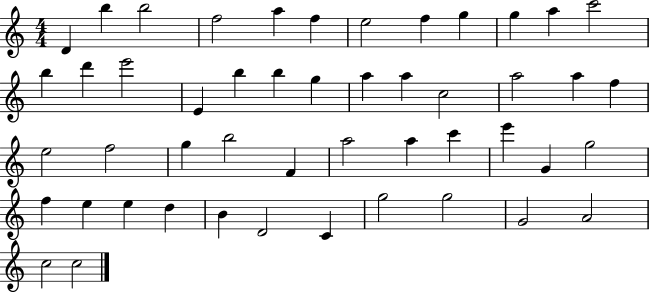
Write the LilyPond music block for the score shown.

{
  \clef treble
  \numericTimeSignature
  \time 4/4
  \key c \major
  d'4 b''4 b''2 | f''2 a''4 f''4 | e''2 f''4 g''4 | g''4 a''4 c'''2 | \break b''4 d'''4 e'''2 | e'4 b''4 b''4 g''4 | a''4 a''4 c''2 | a''2 a''4 f''4 | \break e''2 f''2 | g''4 b''2 f'4 | a''2 a''4 c'''4 | e'''4 g'4 g''2 | \break f''4 e''4 e''4 d''4 | b'4 d'2 c'4 | g''2 g''2 | g'2 a'2 | \break c''2 c''2 | \bar "|."
}